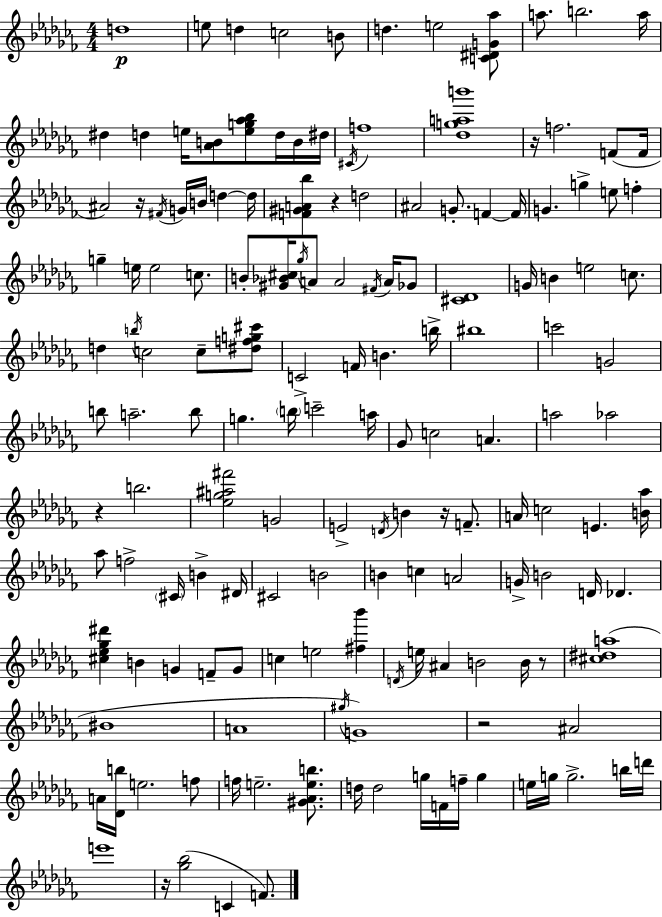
{
  \clef treble
  \numericTimeSignature
  \time 4/4
  \key aes \minor
  d''1\p | e''8 d''4 c''2 b'8 | d''4. e''2 <c' dis' g' aes''>8 | a''8. b''2. a''16 | \break dis''4 d''4 e''16 <aes' b'>8 <e'' g'' aes'' bes''>8 d''16 b'16 dis''16 | \acciaccatura { cis'16 } f''1 | <des'' g'' a'' b'''>1 | r16 f''2. f'8( f'16 | \break ais'2) r16 \acciaccatura { fis'16 } g'16 b'16 d''4~ d''16 | <f' gis' a' bes''>4 r4 d''2 | ais'2 g'8.-. f'4~ f'16 | g'4. g''4-> e''8 f''4-. | \break g''4-- e''16 e''2 c''8. | b'8-. <gis' bes' cis''>16 \acciaccatura { ges''16 } a'8 a'2 \acciaccatura { fis'16 } a'16 ges'8 | <cis' des'>1 | g'16 b'4 e''2 c''8. | \break d''4 \acciaccatura { b''16 } c''2 c''8-- <dis'' f'' g'' cis'''>8 | c'2-> f'16 b'4. b''16-> | bis''1 | c'''2 g'2 | \break b''8 a''2.-- b''8 | g''4. \parenthesize b''16 c'''2-- a''16 | ges'8 c''2 a'4. | a''2 aes''2 | \break r4 b''2. | <ees'' g'' ais'' fis'''>2 g'2 | e'2-> \acciaccatura { d'16 } b'4 r16 f'8.-- | a'16 c''2 e'4. <b' aes''>16 | \break aes''8 f''2-> \parenthesize cis'16 b'4-> dis'16 | cis'2 b'2 | b'4 c''4 a'2 | g'16-> b'2 d'16 des'4. | \break <cis'' ees'' ges'' dis'''>4 b'4 g'4 f'8-- g'8 | c''4 e''2 <fis'' bes'''>4 | \acciaccatura { d'16 } e''16 ais'4 b'2 b'16 r8 | <cis'' dis'' a''>1( | \break bis'1 | a'1 | \acciaccatura { gis''16 } g'1) | r2 ais'2 | \break a'16 <des' b''>16 e''2. f''8 | f''16 e''2.-- <gis' aes' e'' b''>8. | d''16 d''2 g''16 f'16 f''16-- g''4 | e''16 g''16 g''2.-> b''16 d'''16 | \break e'''1 | r16 <ges'' bes''>2( c'4 f'8.) | \bar "|."
}